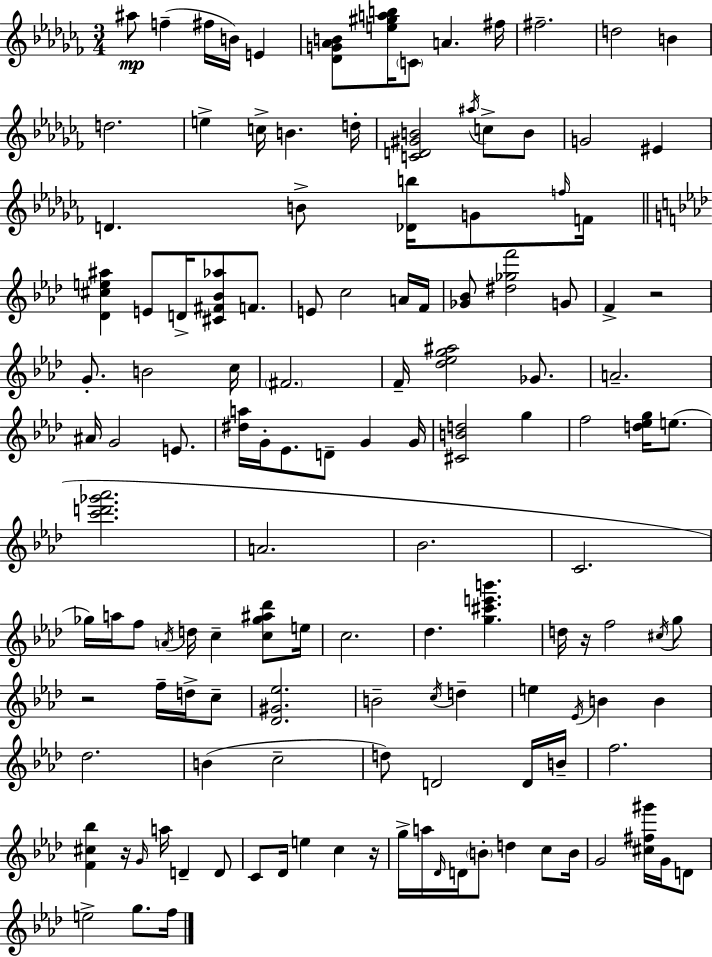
X:1
T:
M:3/4
L:1/8
K:Abm
!mp!^a (!tenuto!=f2 ^f/2 =B/2) =E2 | [D=GA=B] [=e^g=a=b]/2 =C =A3 ^f/2 | !tenuto!^f6 | =d4 =B2 |
=d6 | !accent!=e2 !accent!=c/2 =B3 .=d/2 | [=C=D^G=B]4 {/^a/2} !accent!=c =B | =G4 ^E2 |
=D3 !accent!=B [_D=b]/2 =G {=f/2} =F/2 ||
K:Ab
[D^c=e^a]2 =E !accent!=D/2 [^C^FB_a] =F3/2 | =E c4 =A/2 F/2 | [_GB] [^d_gf']4 =G | !accent!F2 z4 |
.G3/2 =B4 c/2 | ^F6 | !tenuto!F/2 [deg^a]4 _G3/2 | !tenuto!=A6 |
^A/2 G4 =E3/2 | [^d=a]/2 .G/2 E3/2 !tenuto!=D G2 G/2 | [^C=B=d]4 g2 | f4 [=deg]/2 (=e3/2 |
[c'=d'_g'a']6 | =A6 | B6 | C6 |
_g/2) =a/2 f {/=A/2} =d/2 !tenuto!c2 [c_g^a_d'] =e/2 | c6 | d3 [g^c'=e'=b']3 | =d/2 z/2 f4 {/^c/2} g |
z4 !tenuto!f/2 !accent!=d/2 !tenuto!c | [D^Ge]6 | !tenuto!=B4 {/c/2} !tenuto!=d2 | =e2 {/_E/2} =B2 =B2 |
d6 | (=B2 !tenuto!c4 | =d) =D4 =D/2 !tenuto!=B/2 | f6 |
[F^cb]2 z/2 {G/2} =a/2 !tenuto!=D2 =D | C D/2 =e2 c2 z/2 | !accent!g/2 =a/2 {D/2} =D/2 .=B =d2 c =B/2 | G4 [^c^f^g']/2 =G/2 =D |
!accent!=e4 g3/2 f/2 |]